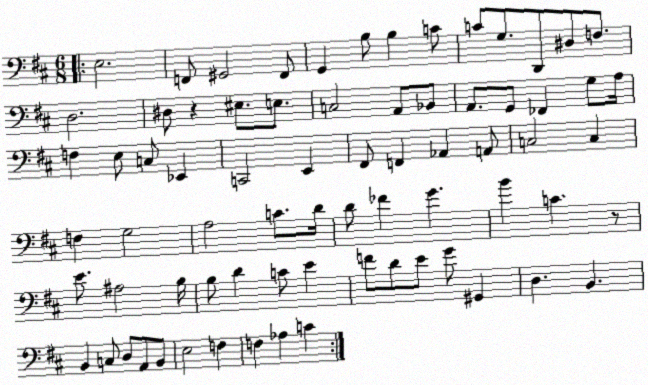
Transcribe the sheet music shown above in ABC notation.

X:1
T:
M:6/8
L:1/8
K:D clef=bass
|: E,6 | =F,, ^G,,4 =F,, | G,,2 B, B,2 =C | =C G,3/2 D,, ^D, =F,3/2 |
D,6 | ^D, z2 ^E,3/2 =E,3/2 | =C,4 A,, _B,, | A,,3/2 G,, _F,,2 G, A,/2 |
=F,2 E, =C, _E,,2 | =C,,4 E,,2 | F,, =F,,2 _A,,2 =A,, | =C,4 =C,2 |
=F,2 G,4 | A,4 =C3/2 D/2 | D _F2 G3 | B2 =C3 z |
E3/2 ^A,4 B,/2 | B, D2 =C E2 | =F D E G ^G,,2 | D,3 B,,3 |
B,,2 =C, D, A,, B,, | E,4 =F,2 | =F,2 _A,2 =C2 :|